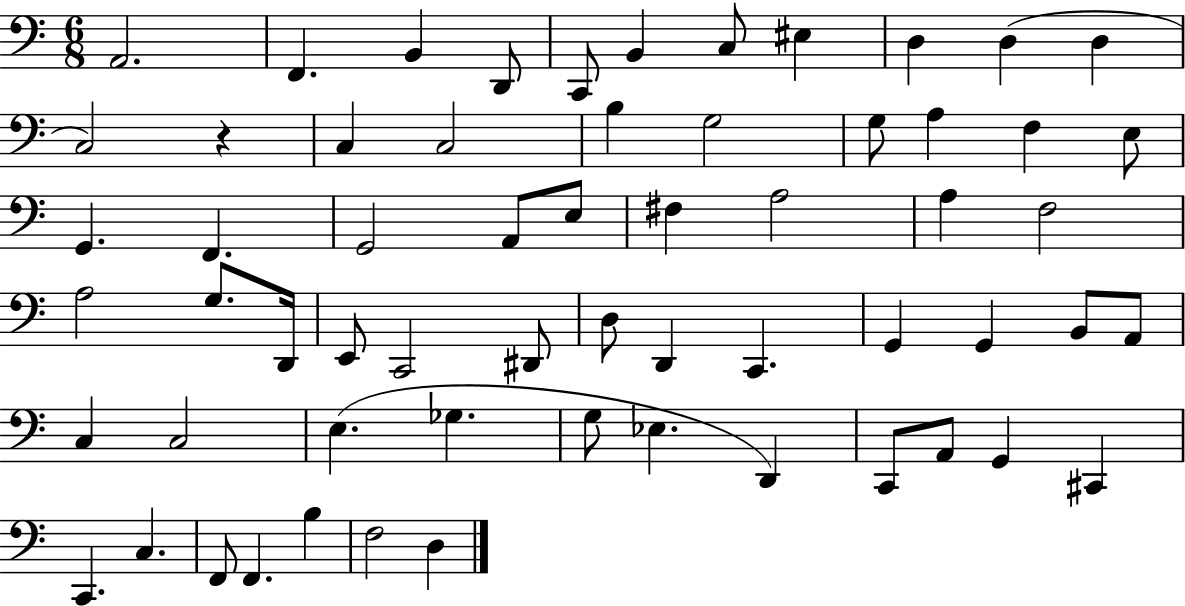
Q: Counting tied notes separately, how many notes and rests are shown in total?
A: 61